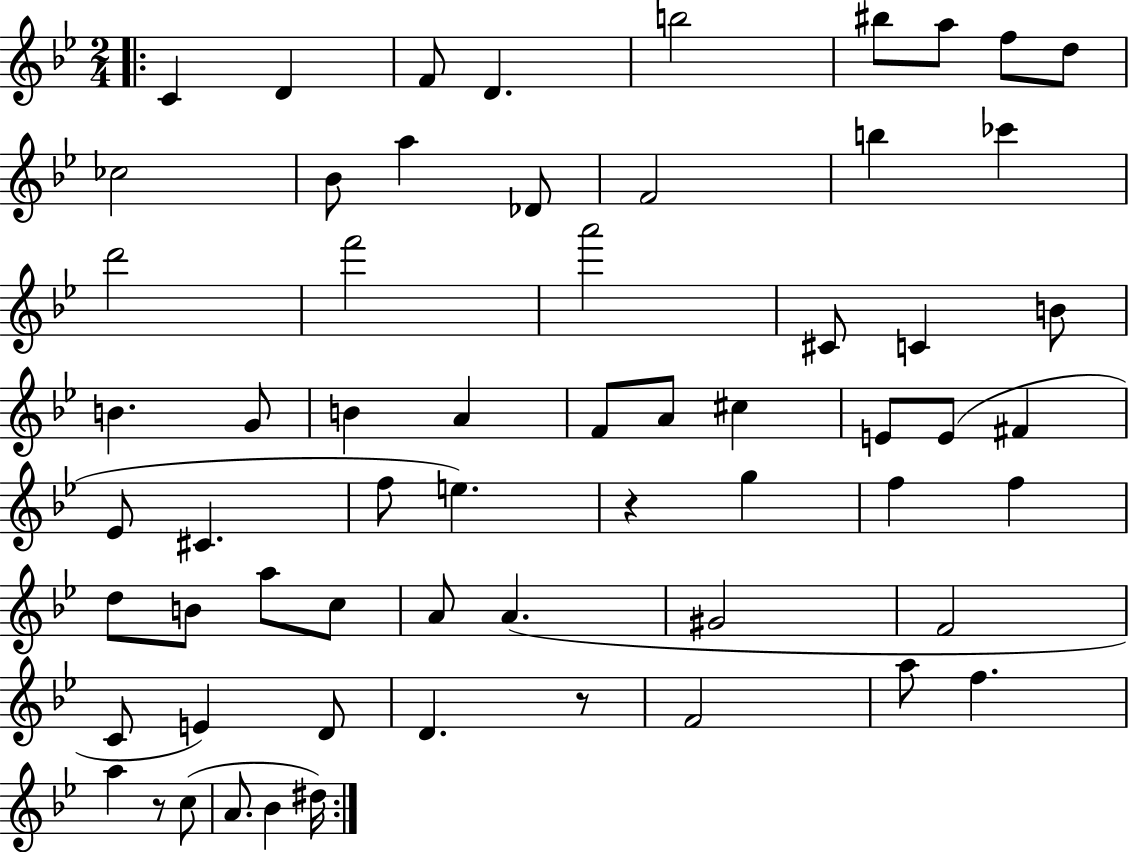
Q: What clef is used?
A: treble